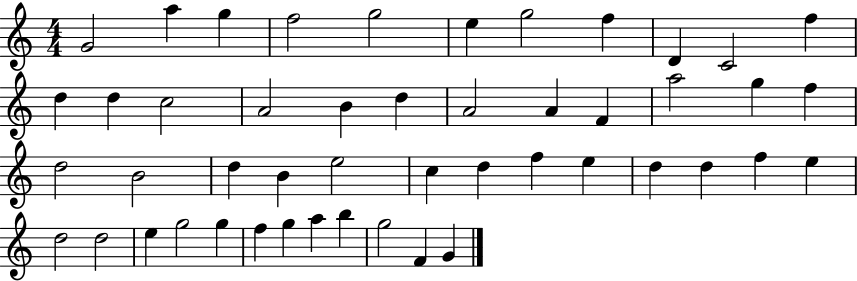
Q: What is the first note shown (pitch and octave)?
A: G4